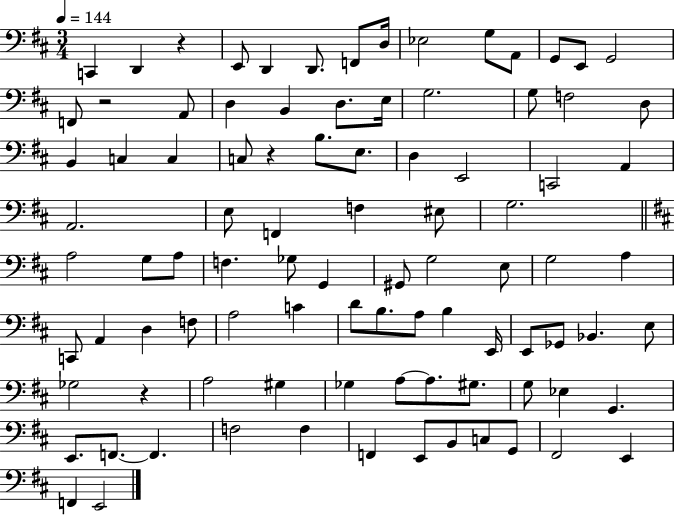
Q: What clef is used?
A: bass